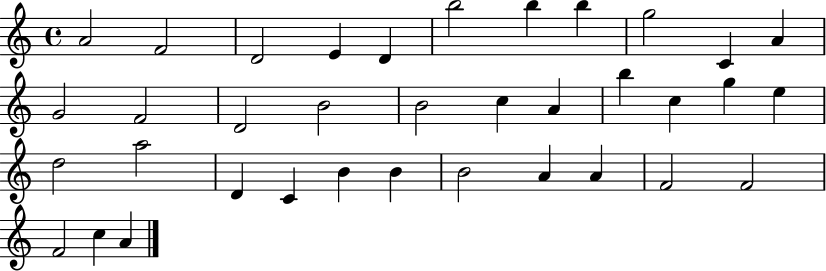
{
  \clef treble
  \time 4/4
  \defaultTimeSignature
  \key c \major
  a'2 f'2 | d'2 e'4 d'4 | b''2 b''4 b''4 | g''2 c'4 a'4 | \break g'2 f'2 | d'2 b'2 | b'2 c''4 a'4 | b''4 c''4 g''4 e''4 | \break d''2 a''2 | d'4 c'4 b'4 b'4 | b'2 a'4 a'4 | f'2 f'2 | \break f'2 c''4 a'4 | \bar "|."
}